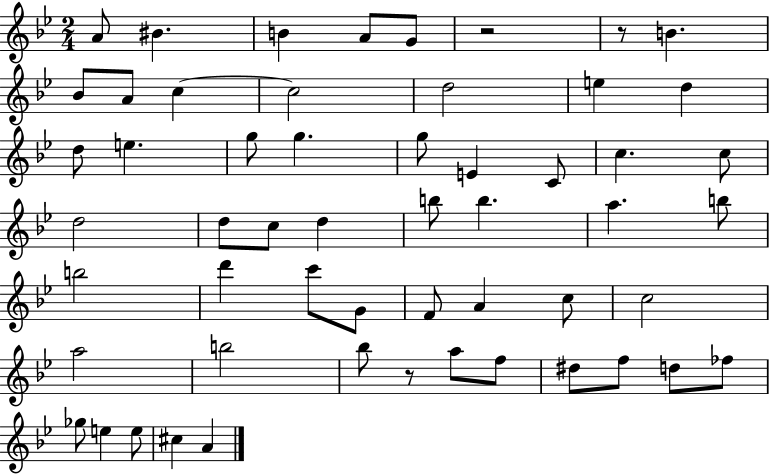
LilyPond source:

{
  \clef treble
  \numericTimeSignature
  \time 2/4
  \key bes \major
  a'8 bis'4. | b'4 a'8 g'8 | r2 | r8 b'4. | \break bes'8 a'8 c''4~ | c''2 | d''2 | e''4 d''4 | \break d''8 e''4. | g''8 g''4. | g''8 e'4 c'8 | c''4. c''8 | \break d''2 | d''8 c''8 d''4 | b''8 b''4. | a''4. b''8 | \break b''2 | d'''4 c'''8 g'8 | f'8 a'4 c''8 | c''2 | \break a''2 | b''2 | bes''8 r8 a''8 f''8 | dis''8 f''8 d''8 fes''8 | \break ges''8 e''4 e''8 | cis''4 a'4 | \bar "|."
}